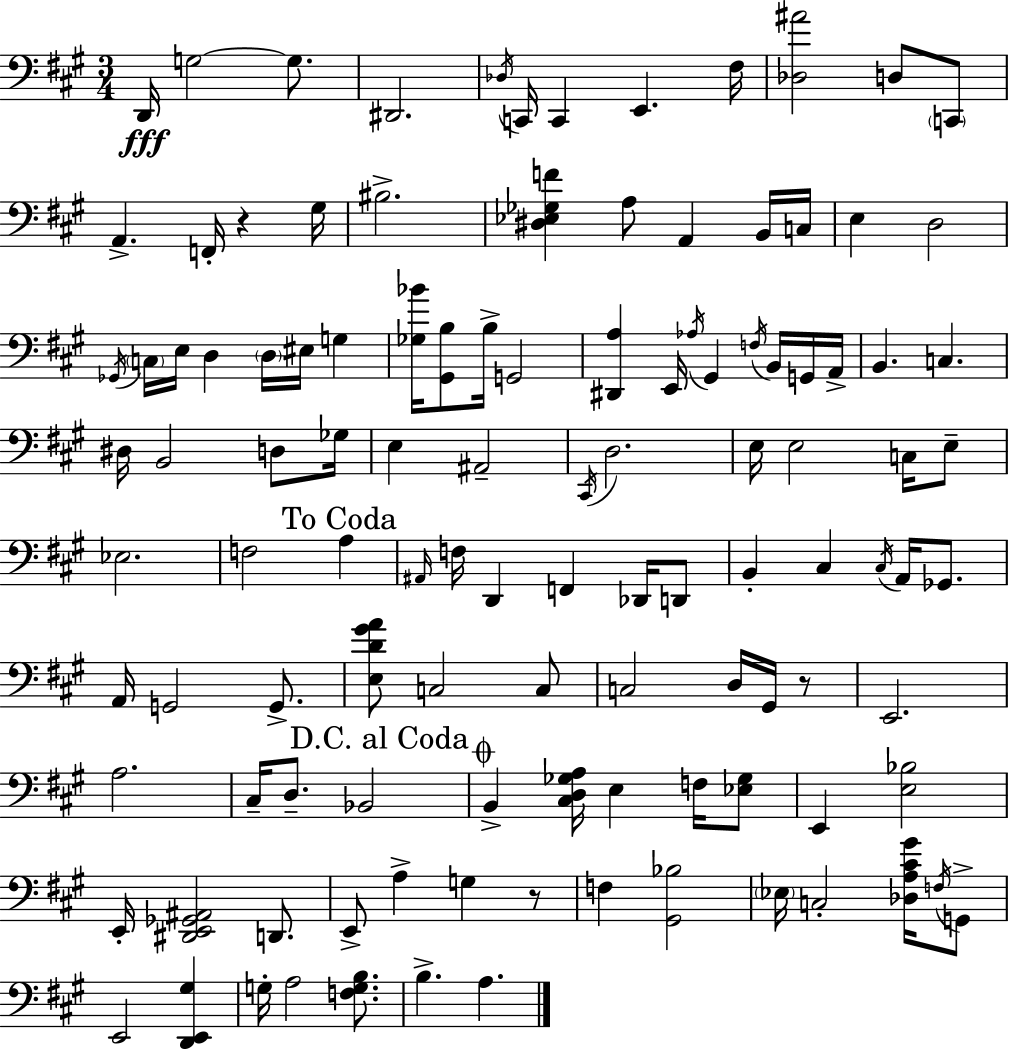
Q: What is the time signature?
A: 3/4